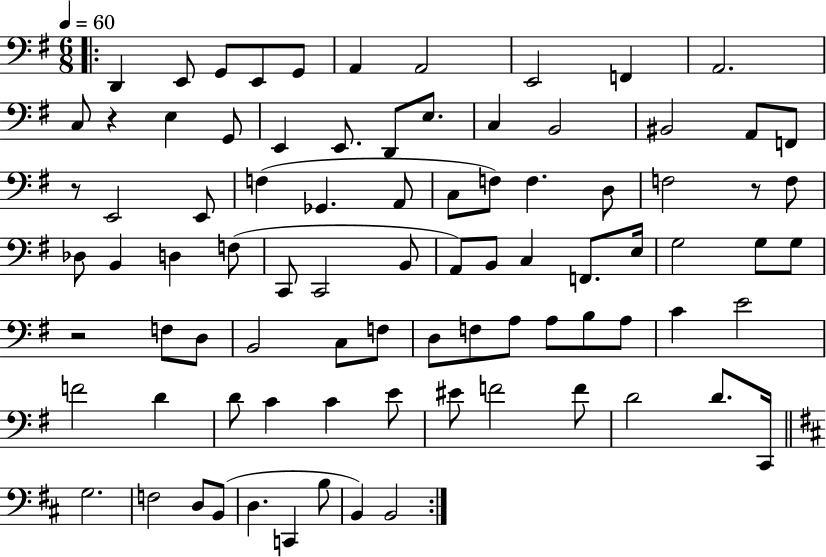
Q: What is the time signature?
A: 6/8